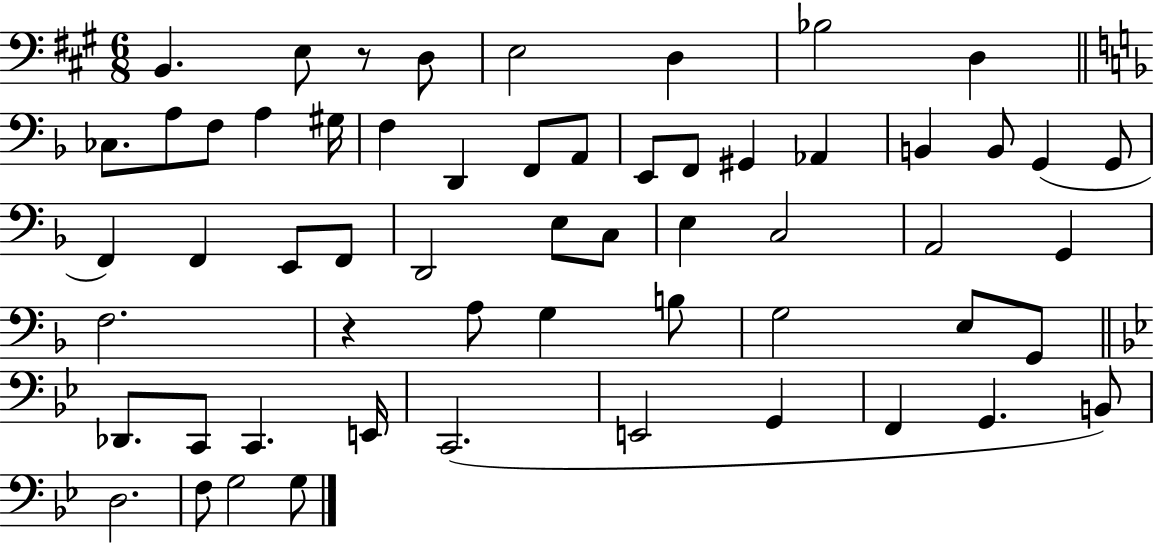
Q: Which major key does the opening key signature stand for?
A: A major